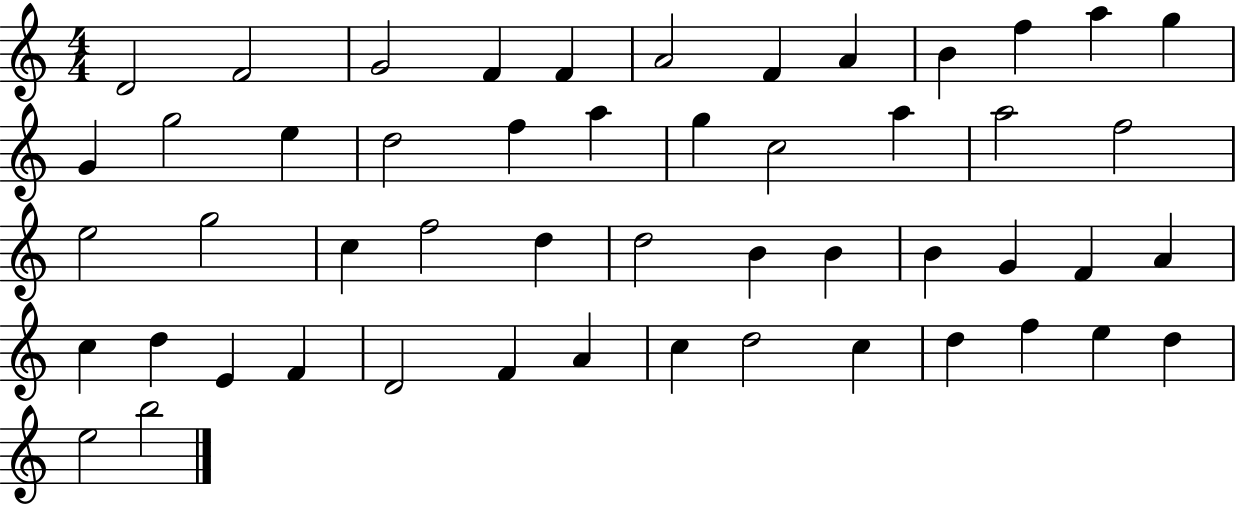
X:1
T:
M:4/4
L:1/8
K:C
D4 F4 | G4 F2 F2 | A4 F2 A2 | B2 f2 a2 g2 |
G2 g4 e2 | d4 f2 a2 | g2 c4 a2 | a4 f4 |
e4 g4 | c2 f4 d2 | d4 B2 B2 | B2 G2 F2 A2 |
c2 d2 E2 F2 | D4 F2 A2 | c2 d4 c2 | d2 f2 e2 d2 |
e4 b4 |]